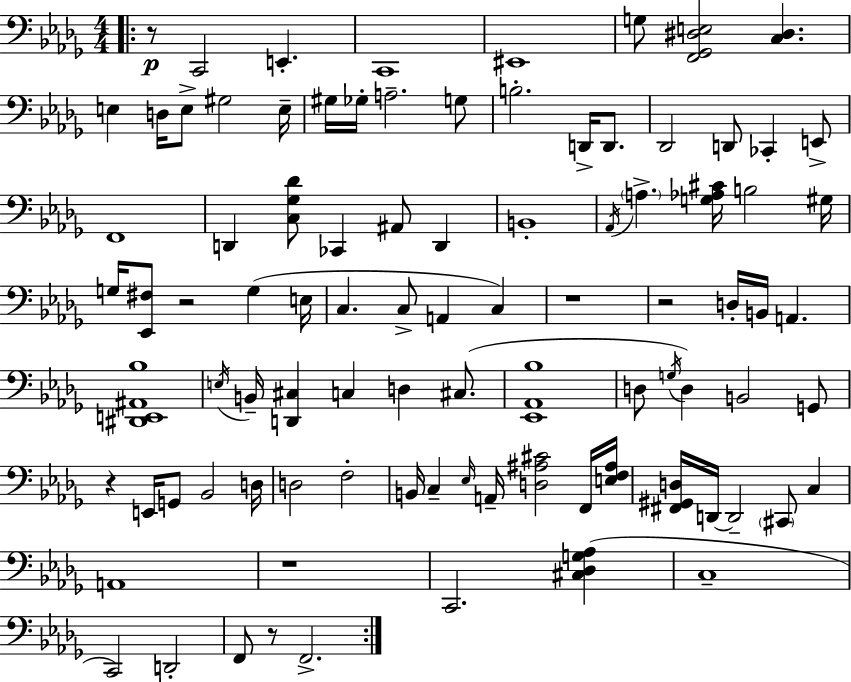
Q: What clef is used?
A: bass